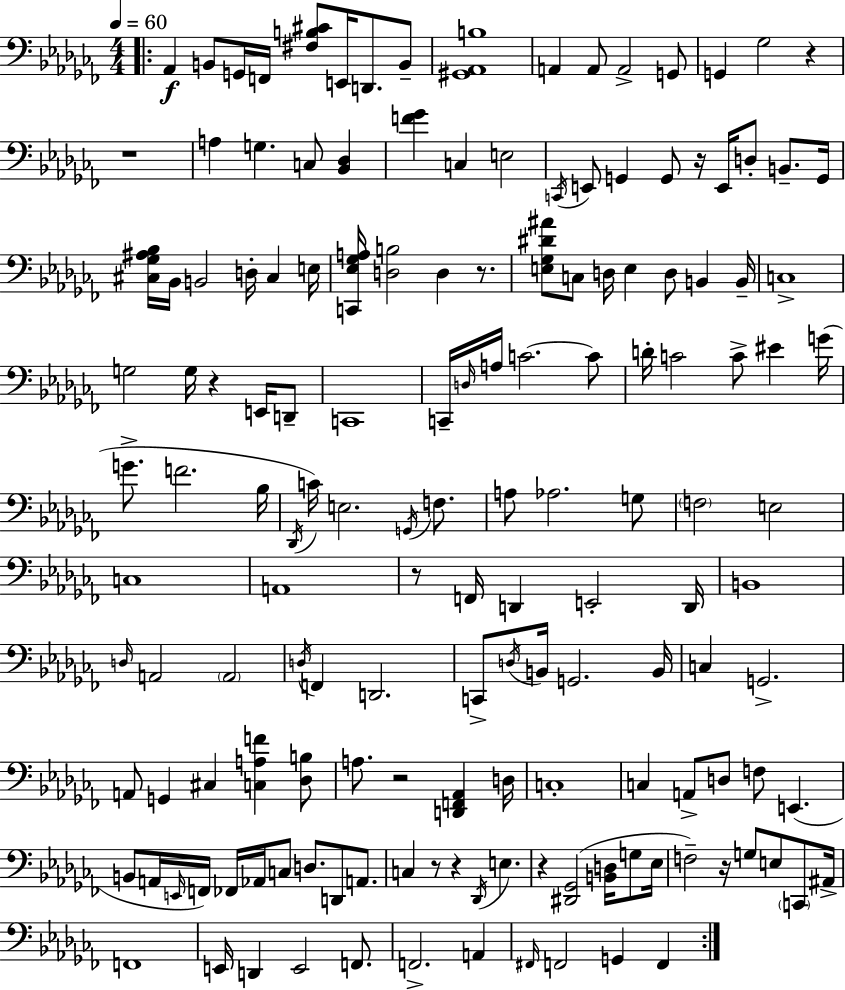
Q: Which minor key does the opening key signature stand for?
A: Ab minor